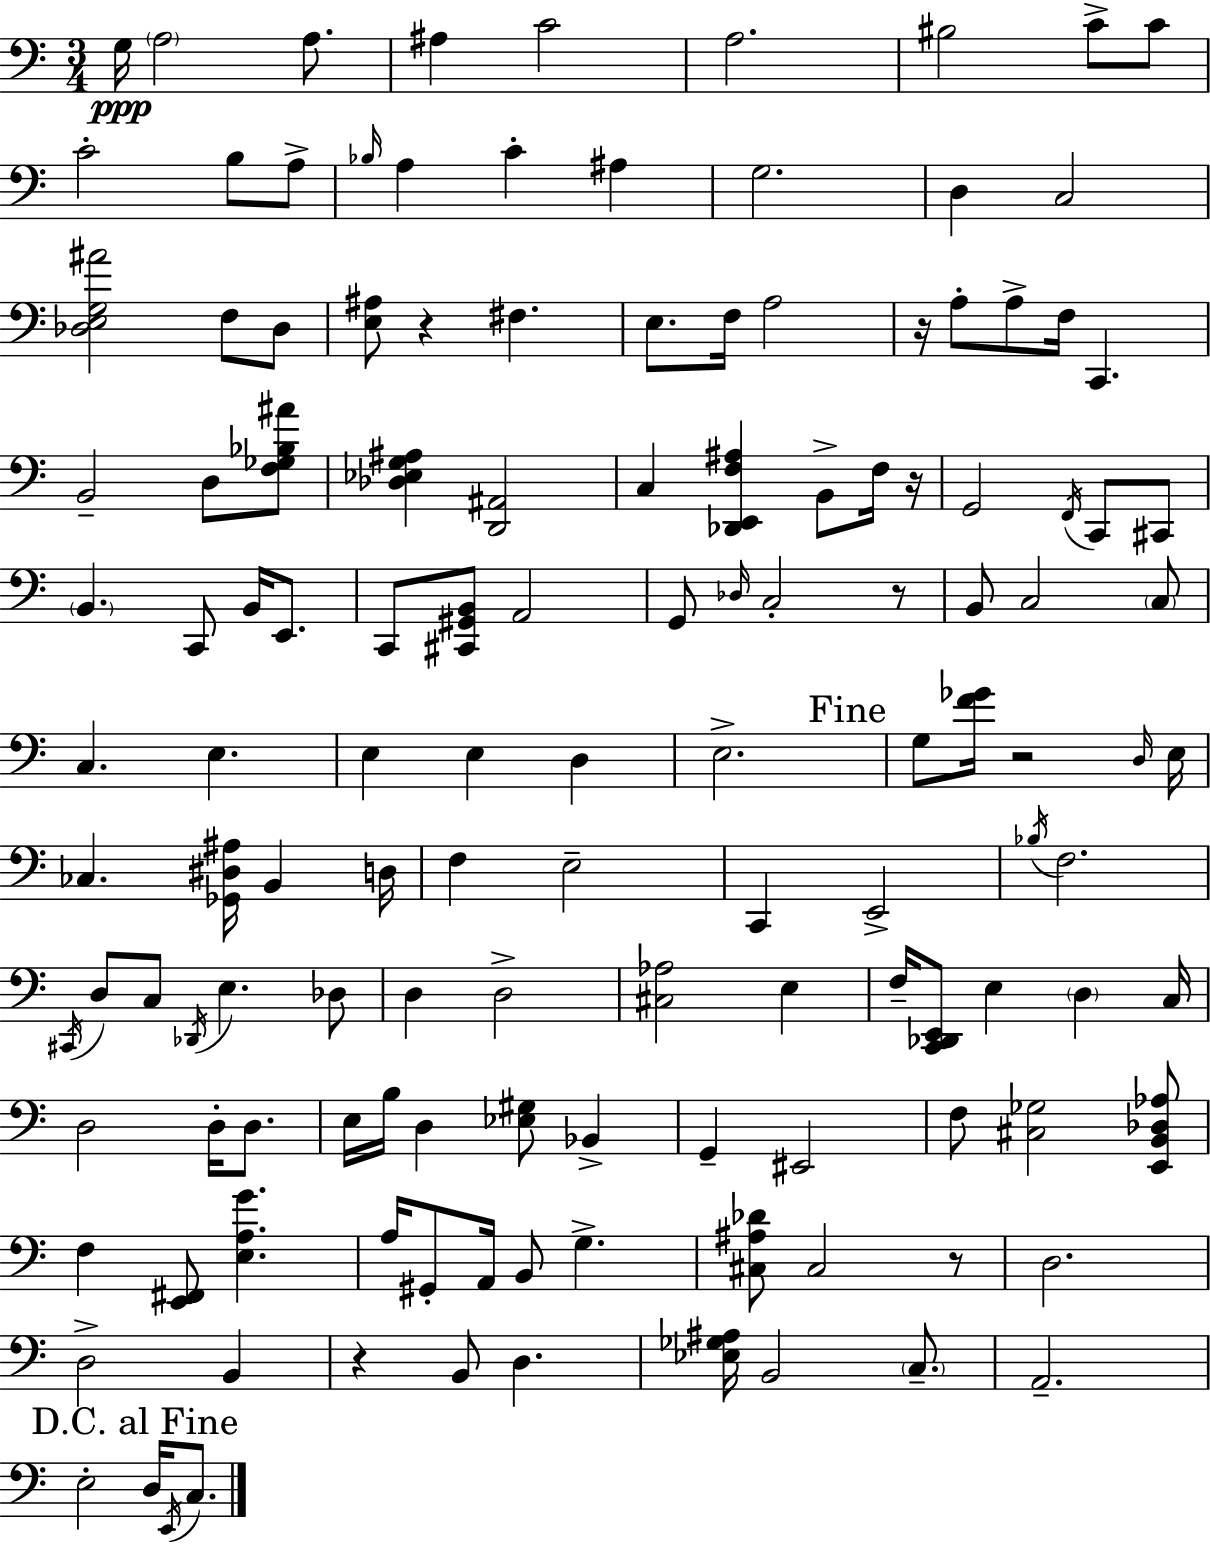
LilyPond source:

{
  \clef bass
  \numericTimeSignature
  \time 3/4
  \key c \major
  g16\ppp \parenthesize a2 a8. | ais4 c'2 | a2. | bis2 c'8-> c'8 | \break c'2-. b8 a8-> | \grace { bes16 } a4 c'4-. ais4 | g2. | d4 c2 | \break <des e g ais'>2 f8 des8 | <e ais>8 r4 fis4. | e8. f16 a2 | r16 a8-. a8-> f16 c,4. | \break b,2-- d8 <f ges bes ais'>8 | <des ees g ais>4 <d, ais,>2 | c4 <des, e, f ais>4 b,8-> f16 r16 | g,2 \acciaccatura { f,16 } c,8 cis,8 | \break \parenthesize b,4. c,8 b,16 e,8. | c,8 <cis, gis, b,>8 a,2 | g,8 \grace { des16 } c2-. r8 | b,8 c2 \parenthesize c8 | \break c4. e4. | e4 e4 d4 | e2.-> | \once \override Score.RehearsalMark.break-visibility = #begin-of-line-invisible \once \override Score.RehearsalMark.self-alignment-X = #RIGHT \mark "Fine" g8 <f' ges'>16 r2 \grace { d16 } e16 | \break ces4. <ges, dis ais>16 b,4 d16 | f4 e2-- | c,4 e,2-> | \acciaccatura { bes16 } f2. | \break \acciaccatura { cis,16 } d8 c8 \acciaccatura { des,16 } e4. des8 | d4 d2-> | <cis aes>2 e4 | f16-- <c, des, e,>8 e4 \parenthesize d4 c16 | \break d2 d16-. d8. | e16 b16 d4 <ees gis>8 bes,4-> | g,4-- eis,2 | f8 <cis ges>2 <e, b, des aes>8 | \break f4 <e, fis,>8 <e a g'>4. | a16 gis,8-. a,16 b,8 g4.-> | <cis ais des'>8 cis2 r8 | d2. | \break d2-> b,4 | r4 b,8 d4. | <ees ges ais>16 b,2 \parenthesize c8.-- | a,2.-- | \break e2-. d16 \acciaccatura { e,16 } c8. | \once \override Score.RehearsalMark.break-visibility = #begin-of-line-invisible \once \override Score.RehearsalMark.self-alignment-X = #RIGHT \mark "D.C. al Fine" \bar "|."
}